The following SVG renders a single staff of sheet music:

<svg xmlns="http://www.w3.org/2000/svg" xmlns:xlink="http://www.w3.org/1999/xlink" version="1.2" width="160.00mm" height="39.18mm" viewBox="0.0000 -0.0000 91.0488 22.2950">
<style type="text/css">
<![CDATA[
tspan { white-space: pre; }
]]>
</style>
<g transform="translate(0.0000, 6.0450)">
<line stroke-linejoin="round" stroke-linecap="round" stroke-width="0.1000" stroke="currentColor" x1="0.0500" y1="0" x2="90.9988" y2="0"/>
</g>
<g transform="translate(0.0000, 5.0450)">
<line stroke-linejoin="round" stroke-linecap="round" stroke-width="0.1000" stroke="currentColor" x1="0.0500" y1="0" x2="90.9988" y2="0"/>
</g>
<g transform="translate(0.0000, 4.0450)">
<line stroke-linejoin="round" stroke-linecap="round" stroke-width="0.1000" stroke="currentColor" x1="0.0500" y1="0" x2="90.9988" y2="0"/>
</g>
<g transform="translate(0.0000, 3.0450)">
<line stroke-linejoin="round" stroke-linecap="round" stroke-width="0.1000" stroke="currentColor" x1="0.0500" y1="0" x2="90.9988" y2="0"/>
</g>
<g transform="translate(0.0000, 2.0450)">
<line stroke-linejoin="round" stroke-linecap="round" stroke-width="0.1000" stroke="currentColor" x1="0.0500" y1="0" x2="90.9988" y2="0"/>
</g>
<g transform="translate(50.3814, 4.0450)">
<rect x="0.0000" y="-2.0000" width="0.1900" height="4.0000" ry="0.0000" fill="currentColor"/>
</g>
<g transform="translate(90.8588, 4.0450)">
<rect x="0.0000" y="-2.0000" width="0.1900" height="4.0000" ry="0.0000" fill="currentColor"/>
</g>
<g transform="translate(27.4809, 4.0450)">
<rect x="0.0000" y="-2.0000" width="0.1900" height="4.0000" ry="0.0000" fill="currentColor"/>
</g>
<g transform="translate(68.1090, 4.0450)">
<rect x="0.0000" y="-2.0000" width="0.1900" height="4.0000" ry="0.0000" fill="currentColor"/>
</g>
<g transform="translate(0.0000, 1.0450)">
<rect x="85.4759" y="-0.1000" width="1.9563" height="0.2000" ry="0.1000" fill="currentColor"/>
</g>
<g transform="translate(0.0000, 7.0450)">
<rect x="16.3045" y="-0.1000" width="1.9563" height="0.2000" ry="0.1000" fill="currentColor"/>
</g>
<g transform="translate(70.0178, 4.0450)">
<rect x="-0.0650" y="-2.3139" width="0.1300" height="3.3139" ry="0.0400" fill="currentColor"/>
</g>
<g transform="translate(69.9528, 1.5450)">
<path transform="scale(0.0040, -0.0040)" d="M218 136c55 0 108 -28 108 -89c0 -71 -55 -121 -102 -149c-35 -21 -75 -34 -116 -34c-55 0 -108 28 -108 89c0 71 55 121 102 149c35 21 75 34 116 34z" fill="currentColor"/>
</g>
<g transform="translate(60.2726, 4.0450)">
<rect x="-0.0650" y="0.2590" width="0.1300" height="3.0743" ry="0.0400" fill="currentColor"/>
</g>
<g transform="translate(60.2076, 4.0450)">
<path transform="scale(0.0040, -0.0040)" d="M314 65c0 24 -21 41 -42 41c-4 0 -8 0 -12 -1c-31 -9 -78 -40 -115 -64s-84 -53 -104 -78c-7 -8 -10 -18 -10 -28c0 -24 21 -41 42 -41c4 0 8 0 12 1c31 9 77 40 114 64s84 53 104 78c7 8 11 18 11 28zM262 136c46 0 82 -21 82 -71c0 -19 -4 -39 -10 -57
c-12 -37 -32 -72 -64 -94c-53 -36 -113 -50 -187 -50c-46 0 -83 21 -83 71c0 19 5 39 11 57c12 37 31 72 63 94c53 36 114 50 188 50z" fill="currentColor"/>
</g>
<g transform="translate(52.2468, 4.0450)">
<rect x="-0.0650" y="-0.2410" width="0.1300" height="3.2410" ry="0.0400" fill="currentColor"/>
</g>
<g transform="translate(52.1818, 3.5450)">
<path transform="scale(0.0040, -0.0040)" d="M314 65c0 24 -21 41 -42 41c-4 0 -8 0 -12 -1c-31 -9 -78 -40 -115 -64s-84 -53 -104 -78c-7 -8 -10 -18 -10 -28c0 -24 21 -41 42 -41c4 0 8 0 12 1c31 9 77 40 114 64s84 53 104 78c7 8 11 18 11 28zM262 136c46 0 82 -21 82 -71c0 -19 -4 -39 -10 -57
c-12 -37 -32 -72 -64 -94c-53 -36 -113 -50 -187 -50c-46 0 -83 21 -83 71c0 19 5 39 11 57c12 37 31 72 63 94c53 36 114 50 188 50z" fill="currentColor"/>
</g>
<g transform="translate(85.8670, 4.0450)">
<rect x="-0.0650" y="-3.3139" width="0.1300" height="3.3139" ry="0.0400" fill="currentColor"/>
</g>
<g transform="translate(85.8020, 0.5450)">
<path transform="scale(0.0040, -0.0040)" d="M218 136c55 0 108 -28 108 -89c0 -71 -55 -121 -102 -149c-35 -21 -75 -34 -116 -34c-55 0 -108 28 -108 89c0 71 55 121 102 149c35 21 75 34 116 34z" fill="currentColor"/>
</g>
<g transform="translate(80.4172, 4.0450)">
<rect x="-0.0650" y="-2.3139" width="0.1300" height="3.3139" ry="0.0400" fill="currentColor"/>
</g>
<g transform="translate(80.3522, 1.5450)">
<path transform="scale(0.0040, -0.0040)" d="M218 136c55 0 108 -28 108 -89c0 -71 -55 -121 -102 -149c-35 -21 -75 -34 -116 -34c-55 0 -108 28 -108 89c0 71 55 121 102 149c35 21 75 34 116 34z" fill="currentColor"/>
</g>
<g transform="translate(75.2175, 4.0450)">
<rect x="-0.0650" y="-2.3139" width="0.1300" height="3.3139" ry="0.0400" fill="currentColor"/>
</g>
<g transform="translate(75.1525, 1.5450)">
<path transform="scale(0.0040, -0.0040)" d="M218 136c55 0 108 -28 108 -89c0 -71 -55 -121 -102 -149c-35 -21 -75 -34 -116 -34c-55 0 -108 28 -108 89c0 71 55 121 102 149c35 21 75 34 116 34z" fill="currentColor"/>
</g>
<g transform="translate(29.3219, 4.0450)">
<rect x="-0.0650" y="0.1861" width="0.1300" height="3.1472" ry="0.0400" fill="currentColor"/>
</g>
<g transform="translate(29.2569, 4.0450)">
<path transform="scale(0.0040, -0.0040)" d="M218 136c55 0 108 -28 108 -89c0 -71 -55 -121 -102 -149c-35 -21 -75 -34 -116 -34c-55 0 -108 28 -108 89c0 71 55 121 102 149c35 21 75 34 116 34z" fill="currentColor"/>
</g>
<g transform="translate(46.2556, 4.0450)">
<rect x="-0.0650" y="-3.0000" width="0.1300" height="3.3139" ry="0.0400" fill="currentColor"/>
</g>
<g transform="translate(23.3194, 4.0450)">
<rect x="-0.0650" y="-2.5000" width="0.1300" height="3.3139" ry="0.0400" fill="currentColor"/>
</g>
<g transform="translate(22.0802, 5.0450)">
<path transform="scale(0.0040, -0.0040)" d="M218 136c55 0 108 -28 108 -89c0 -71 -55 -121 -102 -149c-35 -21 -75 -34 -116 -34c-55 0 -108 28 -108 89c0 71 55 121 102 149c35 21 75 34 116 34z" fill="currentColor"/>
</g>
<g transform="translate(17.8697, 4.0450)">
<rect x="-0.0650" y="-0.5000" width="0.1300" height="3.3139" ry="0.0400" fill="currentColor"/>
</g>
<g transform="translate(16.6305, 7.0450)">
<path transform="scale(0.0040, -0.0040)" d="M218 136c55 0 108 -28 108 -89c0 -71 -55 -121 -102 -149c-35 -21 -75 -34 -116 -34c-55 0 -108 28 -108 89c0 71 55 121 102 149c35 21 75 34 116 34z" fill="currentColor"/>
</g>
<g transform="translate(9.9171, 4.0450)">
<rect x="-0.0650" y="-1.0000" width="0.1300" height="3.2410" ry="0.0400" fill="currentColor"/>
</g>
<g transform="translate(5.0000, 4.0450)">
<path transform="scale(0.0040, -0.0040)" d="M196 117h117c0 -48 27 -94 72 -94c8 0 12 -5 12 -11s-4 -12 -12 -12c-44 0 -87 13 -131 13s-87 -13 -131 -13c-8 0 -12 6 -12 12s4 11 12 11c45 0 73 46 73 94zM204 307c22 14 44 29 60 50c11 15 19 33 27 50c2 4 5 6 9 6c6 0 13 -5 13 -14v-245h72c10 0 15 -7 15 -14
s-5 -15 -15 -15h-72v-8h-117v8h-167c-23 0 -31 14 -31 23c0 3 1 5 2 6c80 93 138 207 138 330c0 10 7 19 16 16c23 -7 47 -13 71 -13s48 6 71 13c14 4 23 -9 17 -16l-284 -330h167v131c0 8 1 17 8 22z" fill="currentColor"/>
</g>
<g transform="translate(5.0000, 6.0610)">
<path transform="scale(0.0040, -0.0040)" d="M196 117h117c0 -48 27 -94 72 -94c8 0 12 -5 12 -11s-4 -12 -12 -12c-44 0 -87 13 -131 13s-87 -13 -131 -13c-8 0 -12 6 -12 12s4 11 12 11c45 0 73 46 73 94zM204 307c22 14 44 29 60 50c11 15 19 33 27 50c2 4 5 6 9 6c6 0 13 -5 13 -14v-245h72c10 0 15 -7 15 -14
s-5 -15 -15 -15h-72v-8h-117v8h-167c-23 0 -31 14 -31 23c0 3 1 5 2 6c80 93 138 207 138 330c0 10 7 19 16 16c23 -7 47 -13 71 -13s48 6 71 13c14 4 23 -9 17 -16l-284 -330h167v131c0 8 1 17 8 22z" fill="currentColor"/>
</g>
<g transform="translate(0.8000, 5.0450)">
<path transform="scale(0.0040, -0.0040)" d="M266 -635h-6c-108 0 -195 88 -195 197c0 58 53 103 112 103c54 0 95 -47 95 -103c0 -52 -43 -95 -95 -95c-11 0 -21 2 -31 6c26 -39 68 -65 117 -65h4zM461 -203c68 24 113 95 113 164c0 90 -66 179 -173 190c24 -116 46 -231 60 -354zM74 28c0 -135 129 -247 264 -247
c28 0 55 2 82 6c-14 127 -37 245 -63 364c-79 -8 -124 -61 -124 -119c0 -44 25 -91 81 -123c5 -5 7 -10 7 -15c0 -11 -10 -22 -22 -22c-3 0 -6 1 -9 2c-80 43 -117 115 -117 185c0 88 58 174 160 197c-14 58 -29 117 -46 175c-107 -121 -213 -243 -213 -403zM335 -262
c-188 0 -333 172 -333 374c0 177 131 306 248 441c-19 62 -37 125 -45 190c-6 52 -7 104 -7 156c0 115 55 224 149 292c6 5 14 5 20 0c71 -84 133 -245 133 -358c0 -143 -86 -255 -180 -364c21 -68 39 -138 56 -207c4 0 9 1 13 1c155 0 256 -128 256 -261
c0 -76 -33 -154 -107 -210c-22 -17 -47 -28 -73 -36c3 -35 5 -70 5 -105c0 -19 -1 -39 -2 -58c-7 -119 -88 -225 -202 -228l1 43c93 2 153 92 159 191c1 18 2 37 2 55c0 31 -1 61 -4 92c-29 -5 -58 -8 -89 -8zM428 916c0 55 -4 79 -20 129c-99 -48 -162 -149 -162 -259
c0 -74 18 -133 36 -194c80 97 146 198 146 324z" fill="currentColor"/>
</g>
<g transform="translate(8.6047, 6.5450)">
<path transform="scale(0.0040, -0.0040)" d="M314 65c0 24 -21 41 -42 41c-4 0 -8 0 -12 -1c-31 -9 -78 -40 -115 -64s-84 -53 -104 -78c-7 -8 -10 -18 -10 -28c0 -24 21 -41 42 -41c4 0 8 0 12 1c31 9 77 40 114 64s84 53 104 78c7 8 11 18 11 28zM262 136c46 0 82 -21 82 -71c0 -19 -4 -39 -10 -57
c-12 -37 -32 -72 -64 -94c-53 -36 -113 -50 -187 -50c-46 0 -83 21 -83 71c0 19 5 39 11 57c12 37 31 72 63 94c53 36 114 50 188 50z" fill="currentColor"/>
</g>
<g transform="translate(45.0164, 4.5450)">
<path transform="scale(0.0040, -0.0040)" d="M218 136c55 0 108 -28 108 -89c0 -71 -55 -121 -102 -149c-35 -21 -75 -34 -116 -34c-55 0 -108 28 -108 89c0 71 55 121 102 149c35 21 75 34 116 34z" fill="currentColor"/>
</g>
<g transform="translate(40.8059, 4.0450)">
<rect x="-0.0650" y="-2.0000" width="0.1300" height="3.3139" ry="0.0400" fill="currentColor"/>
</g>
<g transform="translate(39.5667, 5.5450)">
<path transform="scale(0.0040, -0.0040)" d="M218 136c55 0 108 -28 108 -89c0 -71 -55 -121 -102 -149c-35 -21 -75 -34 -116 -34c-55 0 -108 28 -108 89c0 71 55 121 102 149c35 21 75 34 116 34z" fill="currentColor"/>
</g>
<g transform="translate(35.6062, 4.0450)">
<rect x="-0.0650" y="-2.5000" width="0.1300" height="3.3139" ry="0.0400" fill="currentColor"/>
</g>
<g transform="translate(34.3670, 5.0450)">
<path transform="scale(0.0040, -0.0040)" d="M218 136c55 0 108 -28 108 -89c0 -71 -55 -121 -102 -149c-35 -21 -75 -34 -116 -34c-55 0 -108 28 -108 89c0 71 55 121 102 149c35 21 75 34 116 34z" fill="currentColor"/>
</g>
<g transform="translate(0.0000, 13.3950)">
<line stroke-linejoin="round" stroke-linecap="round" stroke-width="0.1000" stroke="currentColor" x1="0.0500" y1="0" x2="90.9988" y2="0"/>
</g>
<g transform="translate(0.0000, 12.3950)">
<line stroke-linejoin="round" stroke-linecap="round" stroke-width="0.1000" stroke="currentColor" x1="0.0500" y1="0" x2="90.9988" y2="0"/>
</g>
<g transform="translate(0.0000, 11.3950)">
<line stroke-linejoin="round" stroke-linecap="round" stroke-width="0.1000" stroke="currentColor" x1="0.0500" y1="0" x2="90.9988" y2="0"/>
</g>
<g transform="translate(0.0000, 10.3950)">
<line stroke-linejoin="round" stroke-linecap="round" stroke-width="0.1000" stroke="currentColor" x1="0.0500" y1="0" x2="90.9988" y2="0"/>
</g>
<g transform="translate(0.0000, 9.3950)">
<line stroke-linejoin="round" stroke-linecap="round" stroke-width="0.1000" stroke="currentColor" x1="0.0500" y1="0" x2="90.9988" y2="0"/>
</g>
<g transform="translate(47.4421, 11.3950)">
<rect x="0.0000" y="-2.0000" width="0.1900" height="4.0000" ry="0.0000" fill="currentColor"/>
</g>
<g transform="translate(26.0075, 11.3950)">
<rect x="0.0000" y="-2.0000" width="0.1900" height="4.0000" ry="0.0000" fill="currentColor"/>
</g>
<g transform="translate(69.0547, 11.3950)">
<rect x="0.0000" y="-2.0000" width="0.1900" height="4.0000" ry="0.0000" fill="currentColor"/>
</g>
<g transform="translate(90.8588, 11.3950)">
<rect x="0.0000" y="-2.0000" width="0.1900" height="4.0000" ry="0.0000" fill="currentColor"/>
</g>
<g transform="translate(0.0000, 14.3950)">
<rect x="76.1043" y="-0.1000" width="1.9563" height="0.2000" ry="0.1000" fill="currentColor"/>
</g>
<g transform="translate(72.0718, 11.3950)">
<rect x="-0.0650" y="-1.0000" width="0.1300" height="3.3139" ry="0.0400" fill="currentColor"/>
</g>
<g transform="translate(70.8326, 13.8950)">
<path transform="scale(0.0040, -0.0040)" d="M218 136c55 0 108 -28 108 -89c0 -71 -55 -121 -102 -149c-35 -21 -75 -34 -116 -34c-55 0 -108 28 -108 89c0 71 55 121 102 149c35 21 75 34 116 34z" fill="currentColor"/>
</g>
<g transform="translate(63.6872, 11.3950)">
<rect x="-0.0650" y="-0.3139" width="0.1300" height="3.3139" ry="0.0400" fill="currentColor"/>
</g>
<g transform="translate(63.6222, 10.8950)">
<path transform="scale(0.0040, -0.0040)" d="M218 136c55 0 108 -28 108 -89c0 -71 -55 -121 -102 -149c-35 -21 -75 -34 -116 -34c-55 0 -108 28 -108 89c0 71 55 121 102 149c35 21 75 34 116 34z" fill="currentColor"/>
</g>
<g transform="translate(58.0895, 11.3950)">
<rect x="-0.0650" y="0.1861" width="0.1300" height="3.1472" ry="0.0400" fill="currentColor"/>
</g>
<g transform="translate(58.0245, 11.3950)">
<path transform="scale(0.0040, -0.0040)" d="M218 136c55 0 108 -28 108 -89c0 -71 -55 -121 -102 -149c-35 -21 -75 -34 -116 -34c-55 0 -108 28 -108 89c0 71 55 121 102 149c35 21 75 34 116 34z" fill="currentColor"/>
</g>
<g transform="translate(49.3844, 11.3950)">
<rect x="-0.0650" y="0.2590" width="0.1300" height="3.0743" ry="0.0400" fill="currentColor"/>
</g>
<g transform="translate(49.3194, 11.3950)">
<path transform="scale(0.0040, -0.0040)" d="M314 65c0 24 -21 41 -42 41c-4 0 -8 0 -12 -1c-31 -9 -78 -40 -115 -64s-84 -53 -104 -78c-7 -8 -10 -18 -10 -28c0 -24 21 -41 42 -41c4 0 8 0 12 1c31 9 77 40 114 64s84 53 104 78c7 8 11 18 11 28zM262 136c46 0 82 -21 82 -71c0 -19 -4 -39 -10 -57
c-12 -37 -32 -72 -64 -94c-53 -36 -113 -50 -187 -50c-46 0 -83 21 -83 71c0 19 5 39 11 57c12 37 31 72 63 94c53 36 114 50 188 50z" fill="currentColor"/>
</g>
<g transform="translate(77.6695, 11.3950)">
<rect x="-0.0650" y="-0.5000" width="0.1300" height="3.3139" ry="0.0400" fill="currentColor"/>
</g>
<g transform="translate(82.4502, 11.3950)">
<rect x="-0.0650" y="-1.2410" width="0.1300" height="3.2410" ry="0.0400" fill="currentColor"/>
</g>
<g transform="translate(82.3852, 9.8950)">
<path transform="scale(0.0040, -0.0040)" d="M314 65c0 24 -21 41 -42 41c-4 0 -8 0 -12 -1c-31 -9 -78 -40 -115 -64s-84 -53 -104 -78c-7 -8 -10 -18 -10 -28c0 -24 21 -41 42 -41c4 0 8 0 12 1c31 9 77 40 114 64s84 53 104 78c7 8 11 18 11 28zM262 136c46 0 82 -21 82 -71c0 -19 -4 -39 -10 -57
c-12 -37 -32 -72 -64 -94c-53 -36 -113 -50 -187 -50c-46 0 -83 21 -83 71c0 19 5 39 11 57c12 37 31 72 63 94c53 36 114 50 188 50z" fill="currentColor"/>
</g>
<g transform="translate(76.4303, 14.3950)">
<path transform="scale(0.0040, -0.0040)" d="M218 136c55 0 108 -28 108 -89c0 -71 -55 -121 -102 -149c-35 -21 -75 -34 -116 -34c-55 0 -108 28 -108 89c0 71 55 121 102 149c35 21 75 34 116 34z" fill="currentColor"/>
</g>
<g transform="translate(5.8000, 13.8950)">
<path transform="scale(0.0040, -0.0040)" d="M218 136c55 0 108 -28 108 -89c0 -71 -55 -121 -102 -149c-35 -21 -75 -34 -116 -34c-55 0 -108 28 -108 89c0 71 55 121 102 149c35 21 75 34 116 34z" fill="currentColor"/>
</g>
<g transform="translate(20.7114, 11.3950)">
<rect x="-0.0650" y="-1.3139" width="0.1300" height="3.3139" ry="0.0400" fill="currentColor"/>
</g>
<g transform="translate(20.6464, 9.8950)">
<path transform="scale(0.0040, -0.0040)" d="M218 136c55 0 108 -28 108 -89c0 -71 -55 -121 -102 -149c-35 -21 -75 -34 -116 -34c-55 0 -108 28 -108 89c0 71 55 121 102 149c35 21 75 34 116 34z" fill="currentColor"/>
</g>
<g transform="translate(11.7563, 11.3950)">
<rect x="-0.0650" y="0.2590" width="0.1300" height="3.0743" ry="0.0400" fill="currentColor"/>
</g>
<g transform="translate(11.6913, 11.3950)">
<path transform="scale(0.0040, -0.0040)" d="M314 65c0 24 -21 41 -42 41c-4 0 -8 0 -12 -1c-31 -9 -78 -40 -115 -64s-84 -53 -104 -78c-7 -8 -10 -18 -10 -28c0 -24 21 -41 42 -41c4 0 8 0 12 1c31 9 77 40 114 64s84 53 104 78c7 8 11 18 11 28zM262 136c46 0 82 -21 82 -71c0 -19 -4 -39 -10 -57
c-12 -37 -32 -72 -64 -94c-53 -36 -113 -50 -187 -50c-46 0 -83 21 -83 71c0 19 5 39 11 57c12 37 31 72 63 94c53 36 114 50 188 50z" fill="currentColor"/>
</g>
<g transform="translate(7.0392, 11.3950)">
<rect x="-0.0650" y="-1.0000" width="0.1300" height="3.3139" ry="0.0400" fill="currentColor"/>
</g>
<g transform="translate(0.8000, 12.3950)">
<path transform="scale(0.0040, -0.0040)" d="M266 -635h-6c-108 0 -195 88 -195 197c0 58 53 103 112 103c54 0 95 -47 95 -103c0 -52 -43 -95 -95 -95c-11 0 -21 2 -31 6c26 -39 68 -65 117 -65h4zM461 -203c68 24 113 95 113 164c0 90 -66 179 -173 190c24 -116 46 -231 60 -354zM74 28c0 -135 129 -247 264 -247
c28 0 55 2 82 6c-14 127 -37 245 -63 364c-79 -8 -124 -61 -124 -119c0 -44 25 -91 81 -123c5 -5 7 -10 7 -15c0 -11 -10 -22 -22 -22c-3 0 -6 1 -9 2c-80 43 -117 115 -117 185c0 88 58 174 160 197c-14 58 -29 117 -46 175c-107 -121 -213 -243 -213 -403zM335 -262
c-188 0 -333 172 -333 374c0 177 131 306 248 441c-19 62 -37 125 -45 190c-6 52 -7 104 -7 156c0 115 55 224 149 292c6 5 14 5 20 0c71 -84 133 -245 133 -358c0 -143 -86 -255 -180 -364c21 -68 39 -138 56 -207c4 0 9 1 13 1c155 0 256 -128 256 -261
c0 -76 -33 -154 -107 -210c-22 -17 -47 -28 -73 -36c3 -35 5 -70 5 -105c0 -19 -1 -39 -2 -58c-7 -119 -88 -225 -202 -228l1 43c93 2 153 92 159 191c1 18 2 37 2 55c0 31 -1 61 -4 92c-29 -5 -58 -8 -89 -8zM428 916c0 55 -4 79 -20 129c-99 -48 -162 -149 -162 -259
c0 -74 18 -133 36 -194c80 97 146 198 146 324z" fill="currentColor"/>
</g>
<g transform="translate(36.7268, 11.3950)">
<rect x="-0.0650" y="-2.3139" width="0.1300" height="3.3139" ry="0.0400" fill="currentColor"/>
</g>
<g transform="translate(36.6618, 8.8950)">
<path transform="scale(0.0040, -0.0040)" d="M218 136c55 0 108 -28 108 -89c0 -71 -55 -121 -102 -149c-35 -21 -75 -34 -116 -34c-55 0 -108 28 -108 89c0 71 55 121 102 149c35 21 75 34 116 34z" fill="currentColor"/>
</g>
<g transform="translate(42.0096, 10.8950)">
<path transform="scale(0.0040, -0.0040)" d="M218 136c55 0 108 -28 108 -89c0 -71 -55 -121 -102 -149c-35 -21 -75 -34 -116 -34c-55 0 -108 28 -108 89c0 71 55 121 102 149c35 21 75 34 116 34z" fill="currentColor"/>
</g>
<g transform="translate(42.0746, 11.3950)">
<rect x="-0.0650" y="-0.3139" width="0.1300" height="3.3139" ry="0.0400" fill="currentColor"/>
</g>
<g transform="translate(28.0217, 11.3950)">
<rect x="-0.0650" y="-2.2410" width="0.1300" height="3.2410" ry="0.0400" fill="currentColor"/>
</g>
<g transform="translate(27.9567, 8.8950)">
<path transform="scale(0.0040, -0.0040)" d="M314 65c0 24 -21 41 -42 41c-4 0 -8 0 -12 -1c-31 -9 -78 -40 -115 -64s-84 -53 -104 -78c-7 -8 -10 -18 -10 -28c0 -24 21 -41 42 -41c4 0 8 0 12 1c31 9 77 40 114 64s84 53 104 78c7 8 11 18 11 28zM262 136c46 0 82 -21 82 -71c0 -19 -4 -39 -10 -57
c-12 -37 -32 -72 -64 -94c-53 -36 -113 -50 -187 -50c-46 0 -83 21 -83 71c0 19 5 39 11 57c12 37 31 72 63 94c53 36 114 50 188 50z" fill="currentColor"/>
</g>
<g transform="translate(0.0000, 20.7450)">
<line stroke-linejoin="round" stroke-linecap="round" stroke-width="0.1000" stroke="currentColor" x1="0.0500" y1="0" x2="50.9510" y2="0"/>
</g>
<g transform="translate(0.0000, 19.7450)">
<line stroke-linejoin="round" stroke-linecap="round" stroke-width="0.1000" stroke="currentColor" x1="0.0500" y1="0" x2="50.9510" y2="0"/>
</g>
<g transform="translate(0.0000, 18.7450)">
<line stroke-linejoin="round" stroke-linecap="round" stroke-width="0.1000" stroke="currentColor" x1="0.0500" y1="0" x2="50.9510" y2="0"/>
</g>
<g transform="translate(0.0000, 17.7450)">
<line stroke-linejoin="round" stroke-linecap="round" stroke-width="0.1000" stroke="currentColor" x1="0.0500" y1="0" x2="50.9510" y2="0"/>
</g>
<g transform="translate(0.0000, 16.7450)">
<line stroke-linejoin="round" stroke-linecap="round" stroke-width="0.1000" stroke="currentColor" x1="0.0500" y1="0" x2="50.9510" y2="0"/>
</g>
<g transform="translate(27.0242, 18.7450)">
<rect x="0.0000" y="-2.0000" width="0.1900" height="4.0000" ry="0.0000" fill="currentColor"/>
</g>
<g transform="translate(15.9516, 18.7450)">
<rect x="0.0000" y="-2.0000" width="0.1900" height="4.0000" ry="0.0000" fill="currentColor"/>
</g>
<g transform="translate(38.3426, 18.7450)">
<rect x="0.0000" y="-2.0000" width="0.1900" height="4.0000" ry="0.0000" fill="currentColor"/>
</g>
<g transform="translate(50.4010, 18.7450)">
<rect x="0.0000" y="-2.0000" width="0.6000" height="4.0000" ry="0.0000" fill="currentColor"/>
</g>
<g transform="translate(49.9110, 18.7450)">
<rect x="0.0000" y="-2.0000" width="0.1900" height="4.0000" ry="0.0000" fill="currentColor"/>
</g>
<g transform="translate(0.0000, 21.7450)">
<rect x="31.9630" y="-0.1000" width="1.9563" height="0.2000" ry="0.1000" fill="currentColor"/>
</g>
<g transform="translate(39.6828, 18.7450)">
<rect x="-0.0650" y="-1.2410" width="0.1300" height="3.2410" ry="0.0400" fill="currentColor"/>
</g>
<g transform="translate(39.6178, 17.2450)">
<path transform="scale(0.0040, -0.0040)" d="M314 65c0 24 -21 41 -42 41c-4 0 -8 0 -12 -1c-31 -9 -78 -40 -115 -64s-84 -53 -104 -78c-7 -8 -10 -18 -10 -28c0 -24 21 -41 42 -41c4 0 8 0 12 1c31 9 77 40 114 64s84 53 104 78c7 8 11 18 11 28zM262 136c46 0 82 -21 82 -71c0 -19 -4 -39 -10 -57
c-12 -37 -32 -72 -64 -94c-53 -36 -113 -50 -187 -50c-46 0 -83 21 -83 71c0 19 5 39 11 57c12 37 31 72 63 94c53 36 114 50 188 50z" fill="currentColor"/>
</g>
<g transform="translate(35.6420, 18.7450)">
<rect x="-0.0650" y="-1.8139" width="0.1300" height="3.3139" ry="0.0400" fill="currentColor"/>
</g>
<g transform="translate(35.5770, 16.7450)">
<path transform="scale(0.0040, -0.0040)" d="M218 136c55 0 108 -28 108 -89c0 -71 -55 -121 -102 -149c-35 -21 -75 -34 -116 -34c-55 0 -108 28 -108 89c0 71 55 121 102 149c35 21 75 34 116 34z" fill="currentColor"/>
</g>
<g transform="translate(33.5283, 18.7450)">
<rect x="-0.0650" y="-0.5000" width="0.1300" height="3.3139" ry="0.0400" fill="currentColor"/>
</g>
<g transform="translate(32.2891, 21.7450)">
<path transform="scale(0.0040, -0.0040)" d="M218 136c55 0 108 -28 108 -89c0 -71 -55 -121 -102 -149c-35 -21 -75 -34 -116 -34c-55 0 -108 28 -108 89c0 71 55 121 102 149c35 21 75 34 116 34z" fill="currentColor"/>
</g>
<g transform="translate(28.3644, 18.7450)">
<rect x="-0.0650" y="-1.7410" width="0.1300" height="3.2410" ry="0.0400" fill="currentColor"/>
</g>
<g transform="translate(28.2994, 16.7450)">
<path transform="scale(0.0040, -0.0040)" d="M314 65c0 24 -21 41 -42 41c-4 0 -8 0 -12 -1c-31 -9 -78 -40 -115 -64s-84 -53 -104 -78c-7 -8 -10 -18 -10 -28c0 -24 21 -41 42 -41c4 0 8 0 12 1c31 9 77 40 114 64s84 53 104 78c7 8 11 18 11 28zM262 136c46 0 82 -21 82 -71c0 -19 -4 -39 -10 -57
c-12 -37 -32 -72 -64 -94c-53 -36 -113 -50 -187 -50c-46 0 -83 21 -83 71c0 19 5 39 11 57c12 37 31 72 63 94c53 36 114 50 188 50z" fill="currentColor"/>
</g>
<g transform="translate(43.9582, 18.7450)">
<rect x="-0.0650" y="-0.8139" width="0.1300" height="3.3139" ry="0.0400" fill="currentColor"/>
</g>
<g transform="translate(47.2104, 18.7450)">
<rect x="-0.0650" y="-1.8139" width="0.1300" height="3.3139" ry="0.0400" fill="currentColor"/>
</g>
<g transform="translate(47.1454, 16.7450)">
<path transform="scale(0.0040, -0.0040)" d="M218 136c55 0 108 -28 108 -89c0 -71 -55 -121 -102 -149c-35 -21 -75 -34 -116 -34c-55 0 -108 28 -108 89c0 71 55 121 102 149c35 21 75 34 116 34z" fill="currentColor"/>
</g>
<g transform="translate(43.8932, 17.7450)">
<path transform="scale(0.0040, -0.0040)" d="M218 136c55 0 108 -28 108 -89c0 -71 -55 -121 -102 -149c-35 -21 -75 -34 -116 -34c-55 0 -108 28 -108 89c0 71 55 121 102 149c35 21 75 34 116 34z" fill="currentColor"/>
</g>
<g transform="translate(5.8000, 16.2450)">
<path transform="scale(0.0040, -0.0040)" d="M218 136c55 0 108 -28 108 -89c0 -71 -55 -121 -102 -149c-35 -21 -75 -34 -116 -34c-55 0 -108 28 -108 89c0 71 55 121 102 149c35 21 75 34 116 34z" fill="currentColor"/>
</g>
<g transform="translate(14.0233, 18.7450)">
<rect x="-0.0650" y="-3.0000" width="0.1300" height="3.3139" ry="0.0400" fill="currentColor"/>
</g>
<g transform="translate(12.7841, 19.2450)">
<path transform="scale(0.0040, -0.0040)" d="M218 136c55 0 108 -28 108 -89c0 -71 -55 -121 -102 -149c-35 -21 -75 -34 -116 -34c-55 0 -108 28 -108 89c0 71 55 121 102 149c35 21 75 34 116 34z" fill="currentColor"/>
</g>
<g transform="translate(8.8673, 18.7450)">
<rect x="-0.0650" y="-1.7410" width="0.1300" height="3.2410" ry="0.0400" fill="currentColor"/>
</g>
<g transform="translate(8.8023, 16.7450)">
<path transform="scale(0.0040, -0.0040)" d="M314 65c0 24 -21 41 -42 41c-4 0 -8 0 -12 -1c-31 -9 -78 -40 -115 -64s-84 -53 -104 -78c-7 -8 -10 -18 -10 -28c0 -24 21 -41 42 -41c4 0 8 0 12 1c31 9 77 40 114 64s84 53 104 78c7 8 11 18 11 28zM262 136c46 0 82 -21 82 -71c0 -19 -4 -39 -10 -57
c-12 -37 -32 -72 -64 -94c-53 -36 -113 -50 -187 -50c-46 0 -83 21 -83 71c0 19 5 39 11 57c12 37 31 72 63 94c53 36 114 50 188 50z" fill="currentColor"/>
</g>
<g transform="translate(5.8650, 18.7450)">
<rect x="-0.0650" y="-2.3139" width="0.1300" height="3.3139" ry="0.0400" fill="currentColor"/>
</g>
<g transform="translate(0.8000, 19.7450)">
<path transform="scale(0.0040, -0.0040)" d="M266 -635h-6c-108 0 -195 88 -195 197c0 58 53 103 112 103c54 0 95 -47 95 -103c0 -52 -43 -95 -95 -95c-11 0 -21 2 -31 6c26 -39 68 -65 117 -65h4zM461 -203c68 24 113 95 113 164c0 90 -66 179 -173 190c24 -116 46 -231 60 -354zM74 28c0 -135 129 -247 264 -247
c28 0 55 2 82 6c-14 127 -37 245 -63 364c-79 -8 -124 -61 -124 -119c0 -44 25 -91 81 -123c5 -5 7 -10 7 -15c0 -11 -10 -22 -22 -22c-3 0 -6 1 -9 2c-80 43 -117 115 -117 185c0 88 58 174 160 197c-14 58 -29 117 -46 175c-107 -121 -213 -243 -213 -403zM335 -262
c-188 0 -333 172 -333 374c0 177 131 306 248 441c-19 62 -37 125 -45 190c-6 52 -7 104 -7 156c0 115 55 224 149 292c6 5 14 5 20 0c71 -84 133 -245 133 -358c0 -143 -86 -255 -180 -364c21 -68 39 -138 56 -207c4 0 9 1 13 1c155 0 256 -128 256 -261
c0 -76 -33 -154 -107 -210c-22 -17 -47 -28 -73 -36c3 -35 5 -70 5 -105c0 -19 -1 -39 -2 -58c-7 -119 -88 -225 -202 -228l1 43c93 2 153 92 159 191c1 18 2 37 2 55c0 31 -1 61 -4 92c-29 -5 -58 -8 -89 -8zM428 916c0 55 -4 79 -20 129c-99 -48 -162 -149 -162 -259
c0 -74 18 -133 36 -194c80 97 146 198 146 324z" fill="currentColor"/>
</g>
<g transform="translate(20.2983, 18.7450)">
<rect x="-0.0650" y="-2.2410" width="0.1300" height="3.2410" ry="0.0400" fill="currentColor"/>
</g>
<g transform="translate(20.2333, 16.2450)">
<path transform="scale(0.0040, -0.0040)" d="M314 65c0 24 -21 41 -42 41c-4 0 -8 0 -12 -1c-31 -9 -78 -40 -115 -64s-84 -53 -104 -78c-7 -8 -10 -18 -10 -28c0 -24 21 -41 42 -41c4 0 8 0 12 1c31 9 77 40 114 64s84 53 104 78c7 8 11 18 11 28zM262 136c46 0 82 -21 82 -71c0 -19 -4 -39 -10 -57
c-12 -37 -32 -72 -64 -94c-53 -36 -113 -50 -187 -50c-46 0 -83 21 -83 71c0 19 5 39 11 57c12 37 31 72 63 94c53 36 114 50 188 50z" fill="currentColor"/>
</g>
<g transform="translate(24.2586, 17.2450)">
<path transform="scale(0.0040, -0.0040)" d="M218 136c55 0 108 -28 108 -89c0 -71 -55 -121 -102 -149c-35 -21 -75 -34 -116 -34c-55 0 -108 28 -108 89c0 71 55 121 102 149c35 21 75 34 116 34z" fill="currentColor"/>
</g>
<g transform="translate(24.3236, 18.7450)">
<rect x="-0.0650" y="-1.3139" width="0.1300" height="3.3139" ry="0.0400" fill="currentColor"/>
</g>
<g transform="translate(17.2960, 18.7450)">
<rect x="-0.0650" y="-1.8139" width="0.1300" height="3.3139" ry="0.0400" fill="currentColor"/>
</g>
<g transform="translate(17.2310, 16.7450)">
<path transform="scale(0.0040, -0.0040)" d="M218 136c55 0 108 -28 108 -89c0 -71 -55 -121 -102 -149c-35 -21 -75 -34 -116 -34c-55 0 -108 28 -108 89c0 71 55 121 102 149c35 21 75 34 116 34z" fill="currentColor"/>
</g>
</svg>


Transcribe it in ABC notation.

X:1
T:
M:4/4
L:1/8
K:C
D4 C2 G2 | B2 G2 F2 A2 | c4 B4 | g2 g2 g2 b2 |
D2 B4 e2 | g4 g2 c2 | B4 B2 c2 | D2 C2 e4 |
g2 f4 A2 | f2 g4 e2 | f4 C2 f2 | e4 d2 f2 |]